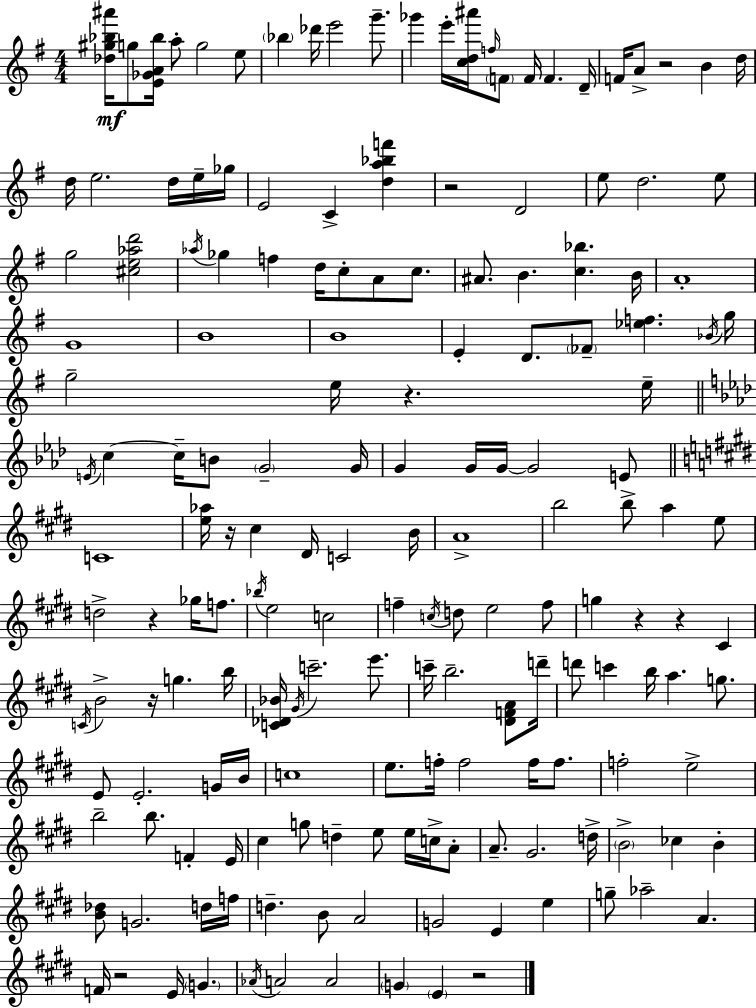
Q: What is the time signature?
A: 4/4